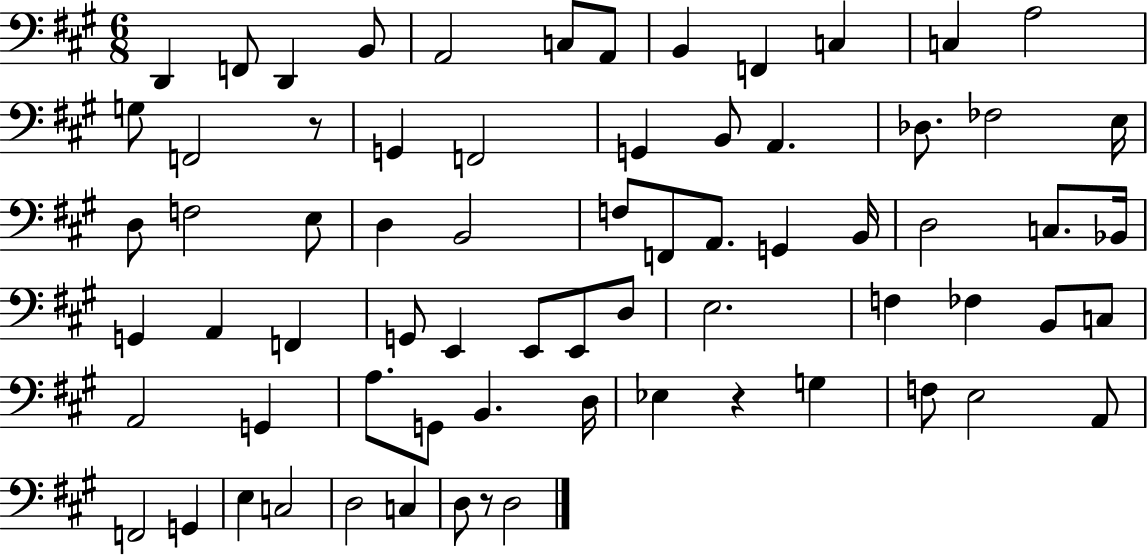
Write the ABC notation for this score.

X:1
T:
M:6/8
L:1/8
K:A clef=bass
D,,2 =F,, D,,2 B,, | A,,4 =C, A,, | B,,2 =F,,2 =C,2 | =C,2 A,4 |
=G, =F,,4 z | =G,,2 =F,,4 | =G,,2 B,, A,,3 | _D,3/2 _F,4 E,/2 |
D, =F,4 E, | D,2 B,,4 | =F, =F,, A,,3/2 =G,,2 B,,/2 | D,4 =C,3/2 _B,,/2 |
=G,,2 A,,2 =F,,2 | =G,, E,,2 E,, E,, D, | E,6 | =F,2 _F,2 B,, =C, |
A,,4 =G,,2 | A,3/2 =G,, B,,3 D,/2 | _E,2 z2 =G,2 | =F, E,4 A,, |
=F,,4 =G,,2 | E,2 =C,4 | D,4 =C,2 | D, z D,4 |]